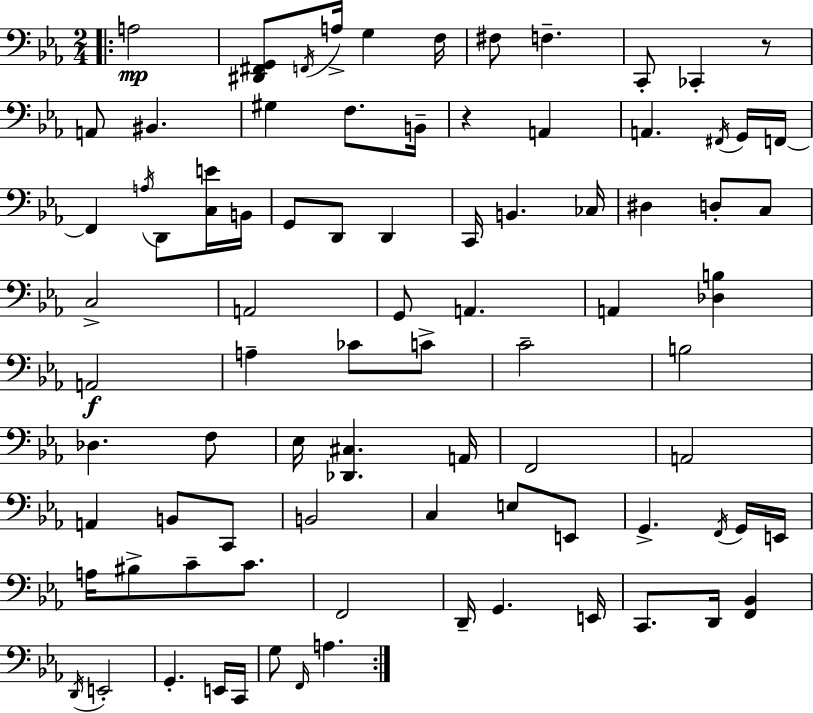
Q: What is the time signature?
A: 2/4